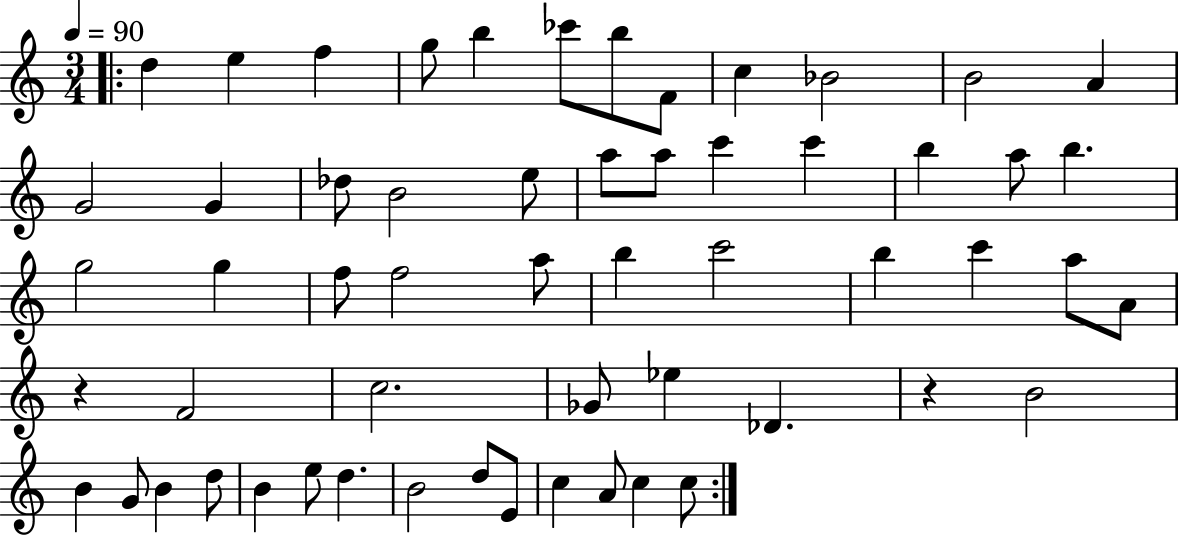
X:1
T:
M:3/4
L:1/8
Q:1/4=90
K:C
|: d2 e2 f2 | g b2 _c' b F | c2 _B4 | B4 A2 |
G4 G2 | _d B4 e | a a c'2 c'2 | b2 a b3 |
g4 g2 | f f4 a | b2 c'4 | b2 c'2 a A |
z2 F4 | c6 | _G _e2 _D3 | z2 B4 |
B2 G B2 d | B2 e d3 | B4 d E | c2 A c2 c :|